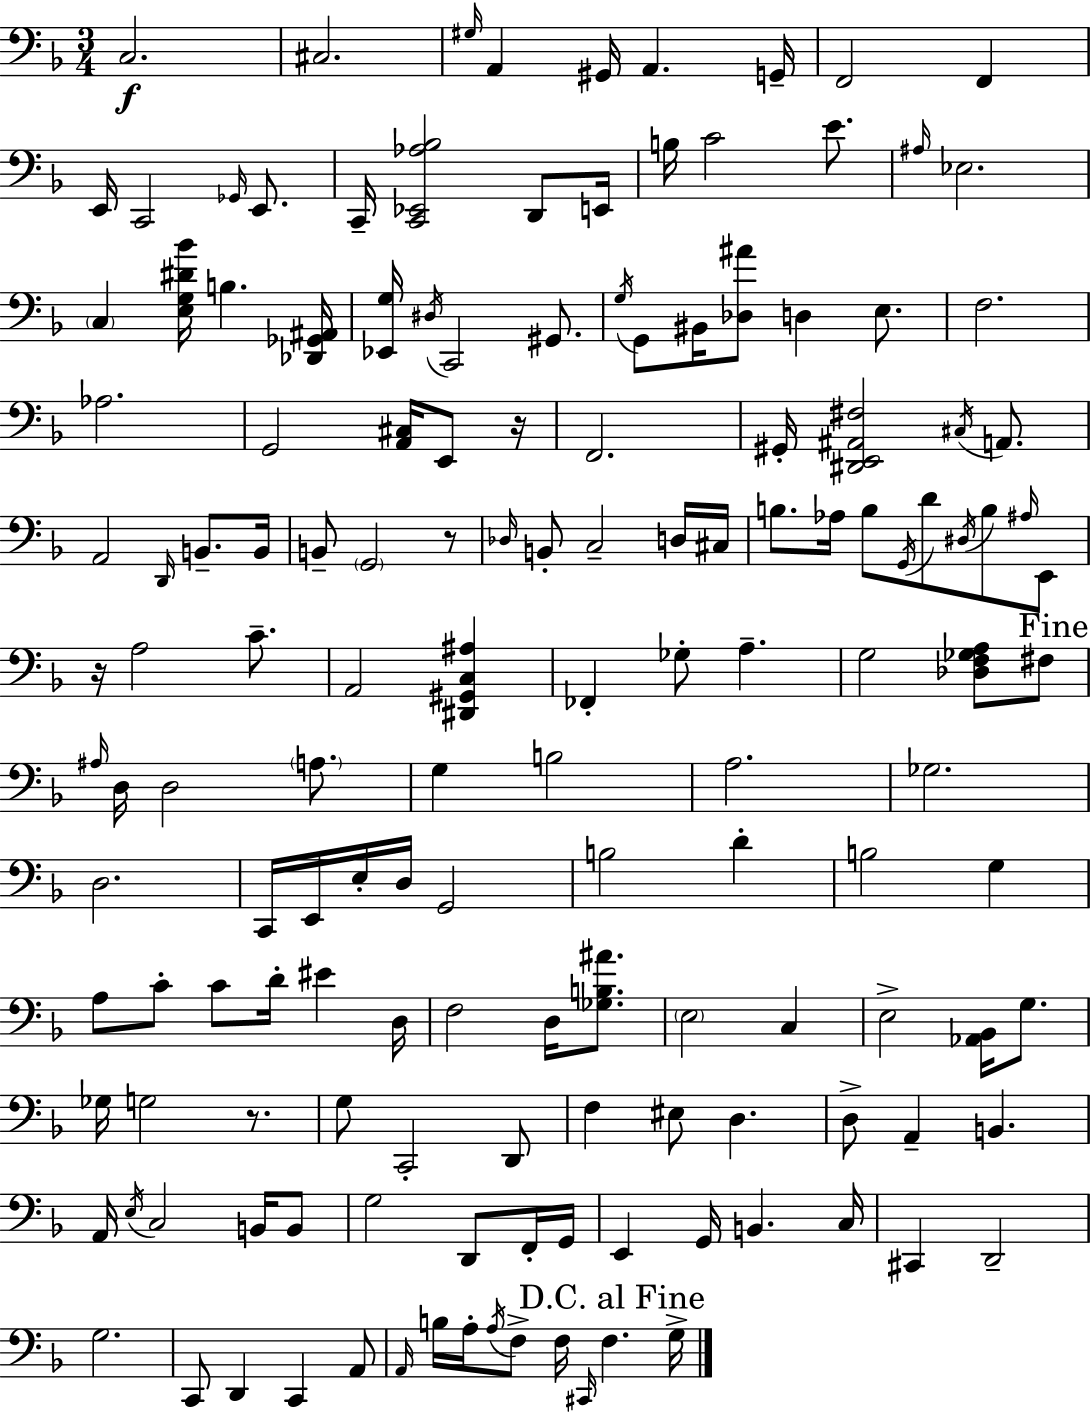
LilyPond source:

{
  \clef bass
  \numericTimeSignature
  \time 3/4
  \key d \minor
  c2.\f | cis2. | \grace { gis16 } a,4 gis,16 a,4. g,16-- | f,2 f,4 | \break e,16 c,2 \grace { ges,16 } e,8. | c,16-- <c, ees, aes bes>2 d,8 e,16 | b16 c'2 e'8. | \grace { ais16 } ees2. | \break \parenthesize c4 <e g dis' bes'>16 b4. <des, ges, ais,>16 | <ees, g>16 \acciaccatura { dis16 } c,2 gis,8. | \acciaccatura { g16 } g,8 bis,16 <des ais'>8 d4 e8. | f2. | \break aes2. | g,2 <a, cis>16 e,8 r16 | f,2. | gis,16-. <dis, e, ais, fis>2 \acciaccatura { cis16 } a,8. | \break a,2 \grace { d,16 } b,8.-- b,16 | b,8-- \parenthesize g,2 r8 | \grace { des16 } b,8-. c2-- d16 cis16 | b8. aes16 b8 \acciaccatura { g,16 } d'8 \acciaccatura { dis16 } b8 \grace { ais16 } e,8 | \break r16 a2 c'8.-- | a,2 <dis, gis, c ais>4 | fes,4-. ges8-. a4.-- | g2 <des f ges a>8 fis8 | \break \once \override Score.RehearsalMark.break-visibility = #begin-of-line-invisible \once \override Score.RehearsalMark.self-alignment-X = #RIGHT \mark "Fine" \grace { ais16 } d16 d2 \parenthesize a8. | g4 b2 | a2. | ges2. | \break d2. | c,16 e,16 e16-. d16 g,2 | b2 d'4-. | b2 g4 | \break a8 c'8-. c'8 d'16-. eis'4 d16 | f2 d16 <ges b ais'>8. | \parenthesize e2 c4 | e2-> <aes, bes,>16 g8. | \break ges16 g2 r8. | g8 c,2-. d,8 | f4 eis8 d4. | d8-> a,4-- b,4. | \break a,16 \acciaccatura { e16 } c2 b,16 b,8 | g2 d,8 f,16-. g,16 | e,4 g,16 b,4. c16 | cis,4 d,2-- | \break g2. | c,8 d,4 c,4 a,8 | \grace { a,16 } b16 a16-. \acciaccatura { a16 } f8-> f16 \grace { cis,16 } f4. g16-> | \once \override Score.RehearsalMark.break-visibility = #begin-of-line-invisible \once \override Score.RehearsalMark.self-alignment-X = #RIGHT \mark "D.C. al Fine" \bar "|."
}